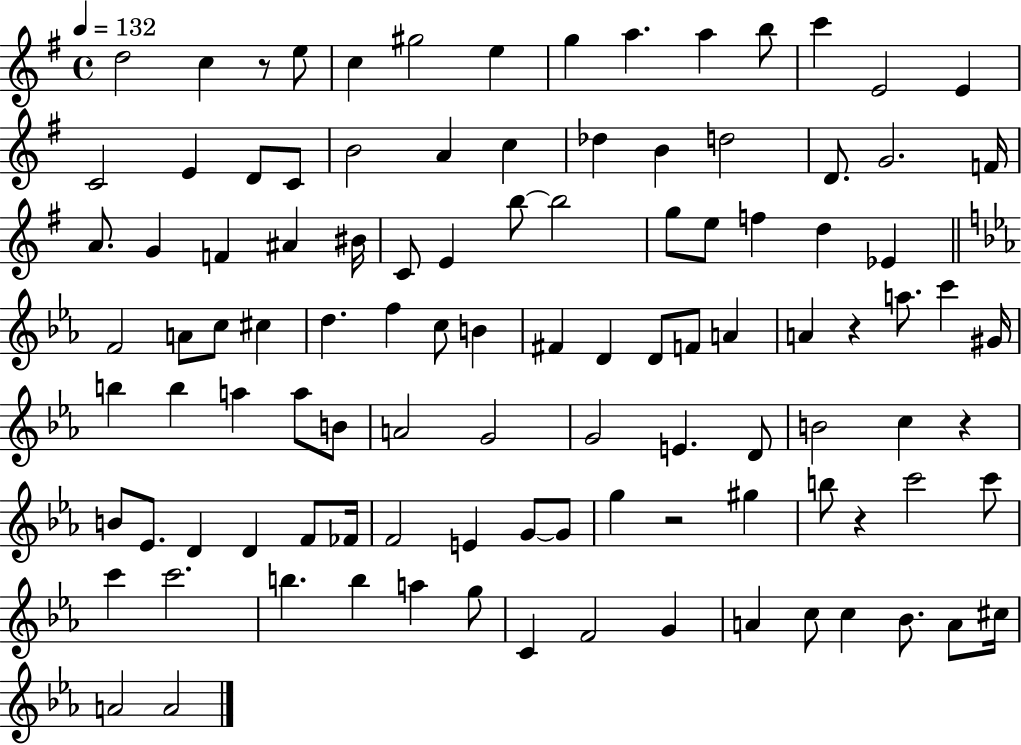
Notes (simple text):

D5/h C5/q R/e E5/e C5/q G#5/h E5/q G5/q A5/q. A5/q B5/e C6/q E4/h E4/q C4/h E4/q D4/e C4/e B4/h A4/q C5/q Db5/q B4/q D5/h D4/e. G4/h. F4/s A4/e. G4/q F4/q A#4/q B#4/s C4/e E4/q B5/e B5/h G5/e E5/e F5/q D5/q Eb4/q F4/h A4/e C5/e C#5/q D5/q. F5/q C5/e B4/q F#4/q D4/q D4/e F4/e A4/q A4/q R/q A5/e. C6/q G#4/s B5/q B5/q A5/q A5/e B4/e A4/h G4/h G4/h E4/q. D4/e B4/h C5/q R/q B4/e Eb4/e. D4/q D4/q F4/e Fb4/s F4/h E4/q G4/e G4/e G5/q R/h G#5/q B5/e R/q C6/h C6/e C6/q C6/h. B5/q. B5/q A5/q G5/e C4/q F4/h G4/q A4/q C5/e C5/q Bb4/e. A4/e C#5/s A4/h A4/h